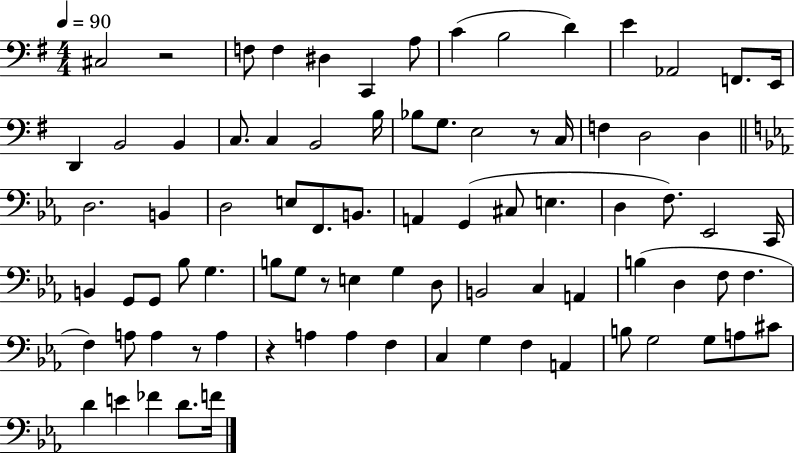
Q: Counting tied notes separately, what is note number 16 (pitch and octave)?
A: B2